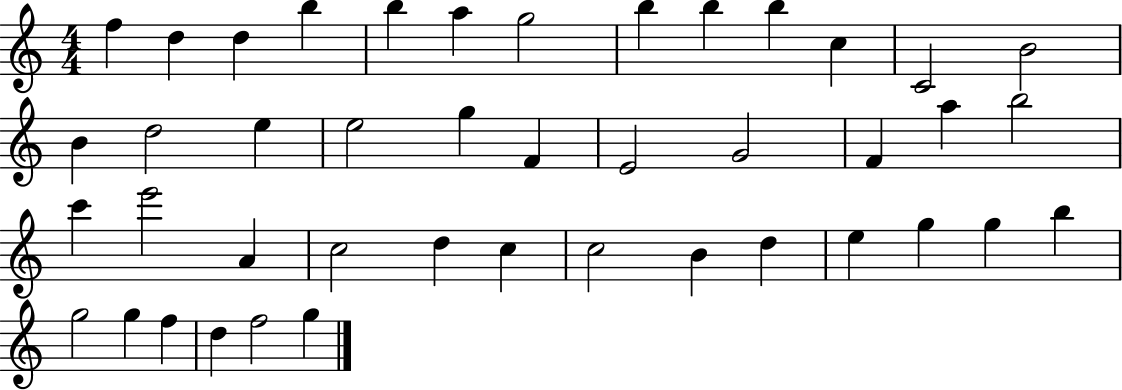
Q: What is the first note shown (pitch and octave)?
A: F5